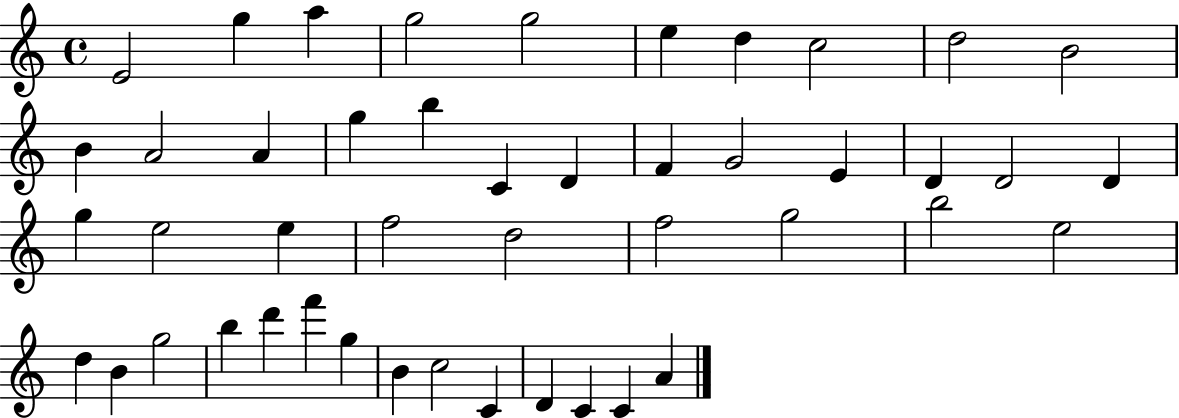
X:1
T:
M:C
L:1/8
K:C
E4 g2 a2 | g4 g4 | e2 d2 c4 | d4 B4 |
B2 A4 A2 | g2 b2 C2 D2 | F2 G4 E2 | D2 D4 D2 |
g2 e4 e2 | f4 d4 | f4 g4 | b4 e4 |
d2 B2 g4 | b2 d'2 f'2 g2 | B2 c4 C2 | D2 C2 C2 A2 |]